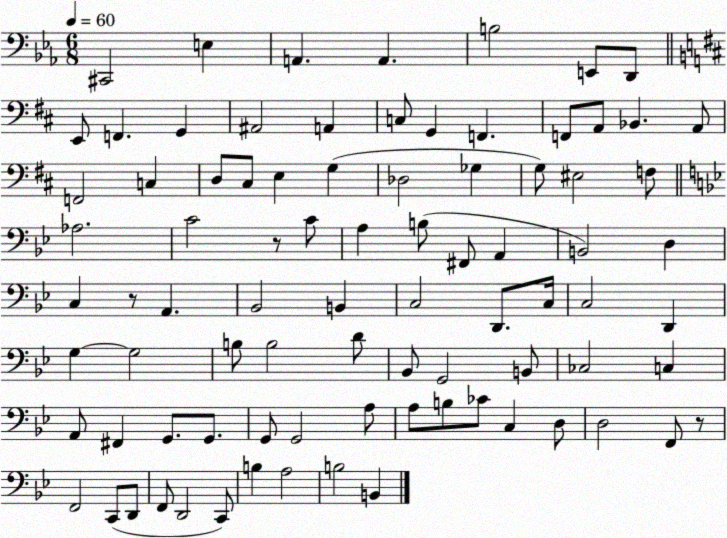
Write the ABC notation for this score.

X:1
T:
M:6/8
L:1/8
Q:1/4=60
K:Eb clef=bass
^C,,4 =E,2 | =A,,3 =A,,3 | =B,4 =E,, D,, ||
K:D clef=bass
E,, =F,,3 G,,2 | ^A,,4 =A,,2 | =C, G,,2 =F,,3 | =F,, A,, _B,,3 A,, |
=F,,4 =C,2 | D, C, E,2 (G,2 | _D,4 _G,2 | G,) ^E,4 =F, ||
K:Gm clef=bass
_A,6 | C4 z C | A,2 (=B, ^F,, A,,2 | =B,,4) D,2 |
C,2 z A,,3 | B,,4 =B,,2 | C,4 D,,3/2 C,/2 | C,4 D,,2 |
G,2- G,4 | =B, =B,4 D | B,, G,,4 =B,, | _C,4 =C,2 |
A,, ^F,,2 G,,3/2 G,,3/2 | G,, G,,4 A, | A, =B, _C =C,2 D, | D,4 F,, z |
F,,4 (C,, D,, | F,, D,,4 C,,) | =B,2 A,4 | =B,4 =B,,2 |]